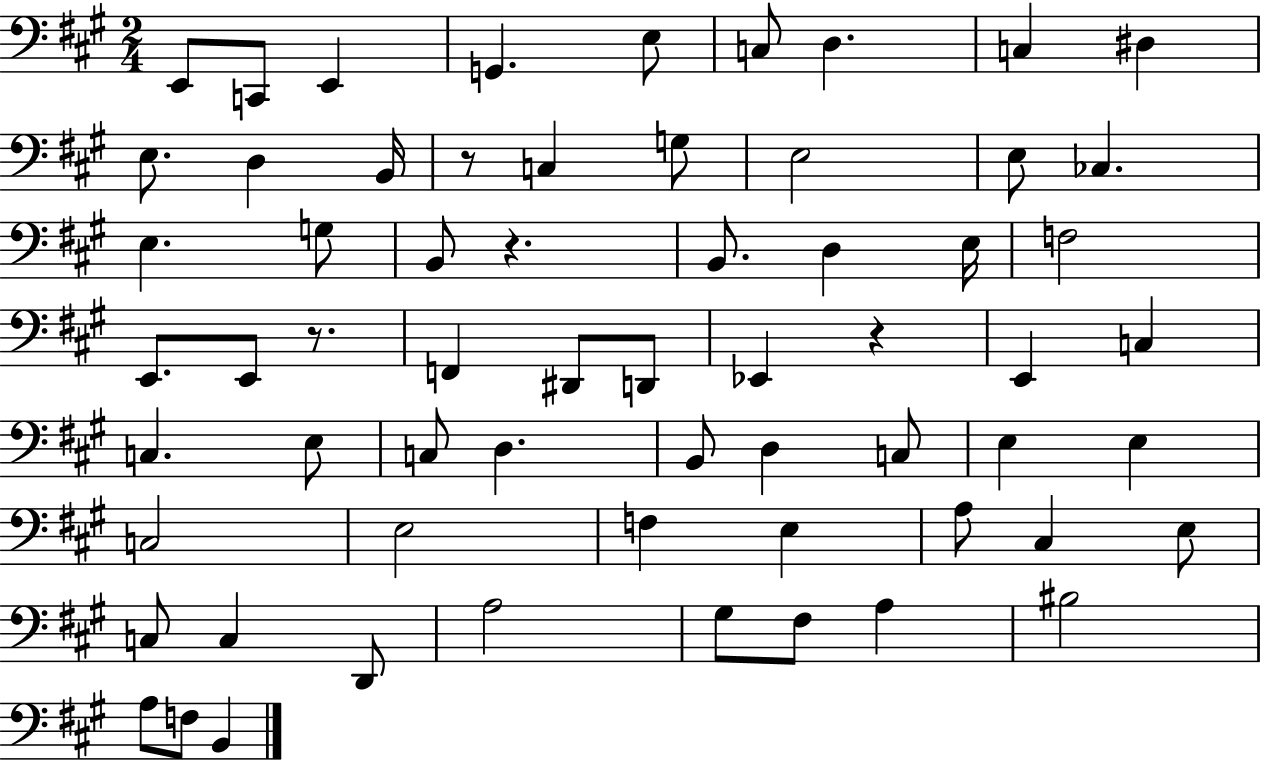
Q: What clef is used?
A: bass